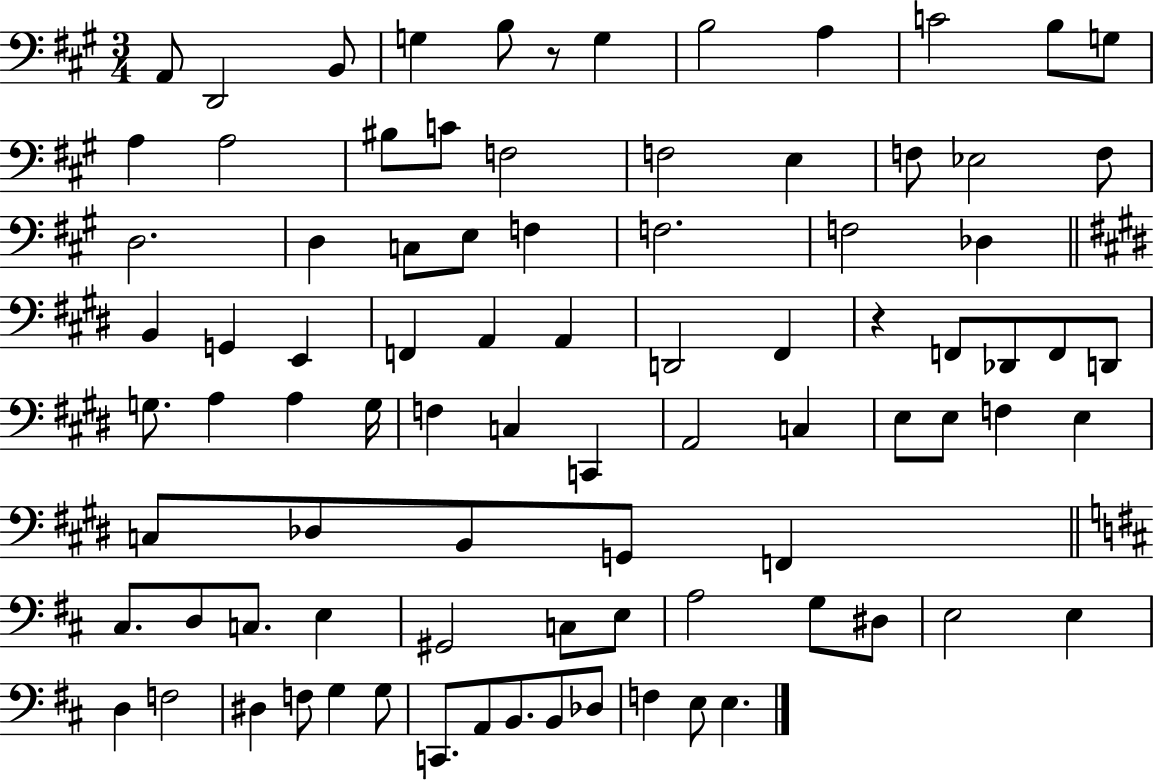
{
  \clef bass
  \numericTimeSignature
  \time 3/4
  \key a \major
  a,8 d,2 b,8 | g4 b8 r8 g4 | b2 a4 | c'2 b8 g8 | \break a4 a2 | bis8 c'8 f2 | f2 e4 | f8 ees2 f8 | \break d2. | d4 c8 e8 f4 | f2. | f2 des4 | \break \bar "||" \break \key e \major b,4 g,4 e,4 | f,4 a,4 a,4 | d,2 fis,4 | r4 f,8 des,8 f,8 d,8 | \break g8. a4 a4 g16 | f4 c4 c,4 | a,2 c4 | e8 e8 f4 e4 | \break c8 des8 b,8 g,8 f,4 | \bar "||" \break \key b \minor cis8. d8 c8. e4 | gis,2 c8 e8 | a2 g8 dis8 | e2 e4 | \break d4 f2 | dis4 f8 g4 g8 | c,8. a,8 b,8. b,8 des8 | f4 e8 e4. | \break \bar "|."
}